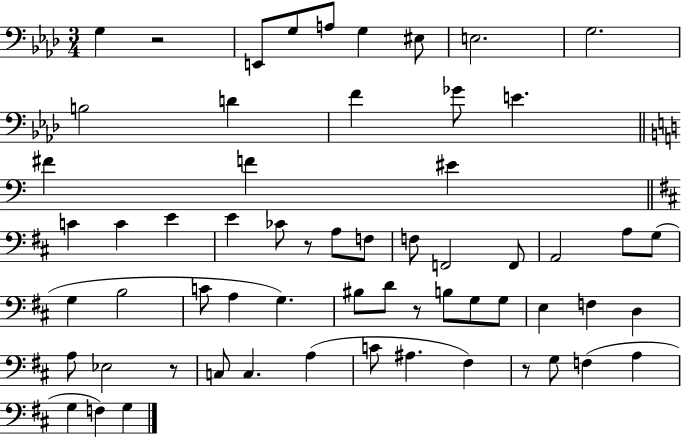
{
  \clef bass
  \numericTimeSignature
  \time 3/4
  \key aes \major
  g4 r2 | e,8 g8 a8 g4 eis8 | e2. | g2. | \break b2 d'4 | f'4 ges'8 e'4. | \bar "||" \break \key c \major fis'4 f'4 eis'4 | \bar "||" \break \key b \minor c'4 c'4 e'4 | e'4 ces'8 r8 a8 f8 | f8 f,2 f,8 | a,2 a8 g8( | \break g4 b2 | c'8 a4 g4.) | bis8 d'8 r8 b8 g8 g8 | e4 f4 d4 | \break a8 ees2 r8 | c8 c4. a4( | c'8 ais4. fis4) | r8 g8 f4( a4 | \break g4 f4) g4 | \bar "|."
}